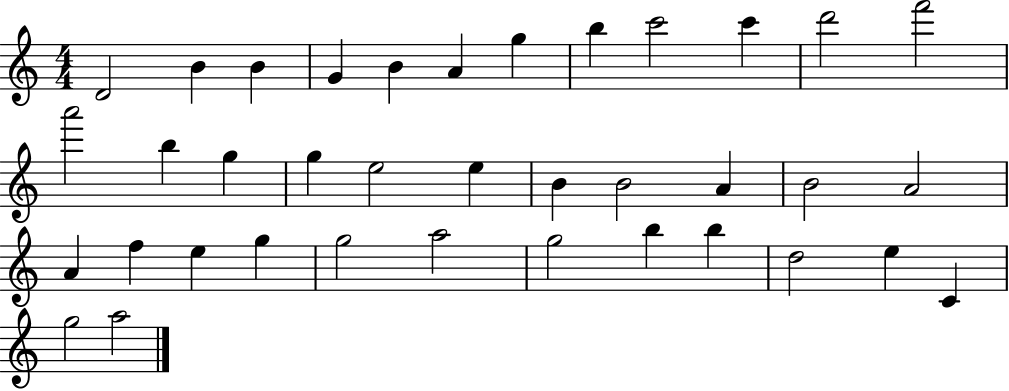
X:1
T:
M:4/4
L:1/8
K:C
D4 B2 B2 | G2 B2 A2 g2 | b2 c'4 c'2 | d'4 f'4 |
a'4 b2 g2 | g2 e4 e2 | B2 B4 A2 | B4 A4 |
A2 f2 e2 g2 | g4 a4 | g4 b2 b2 | d4 e2 C2 |
g4 a4 |]